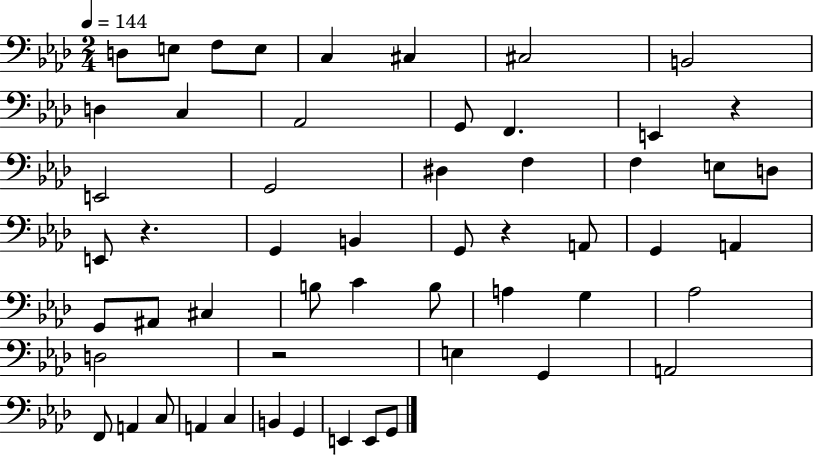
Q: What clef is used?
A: bass